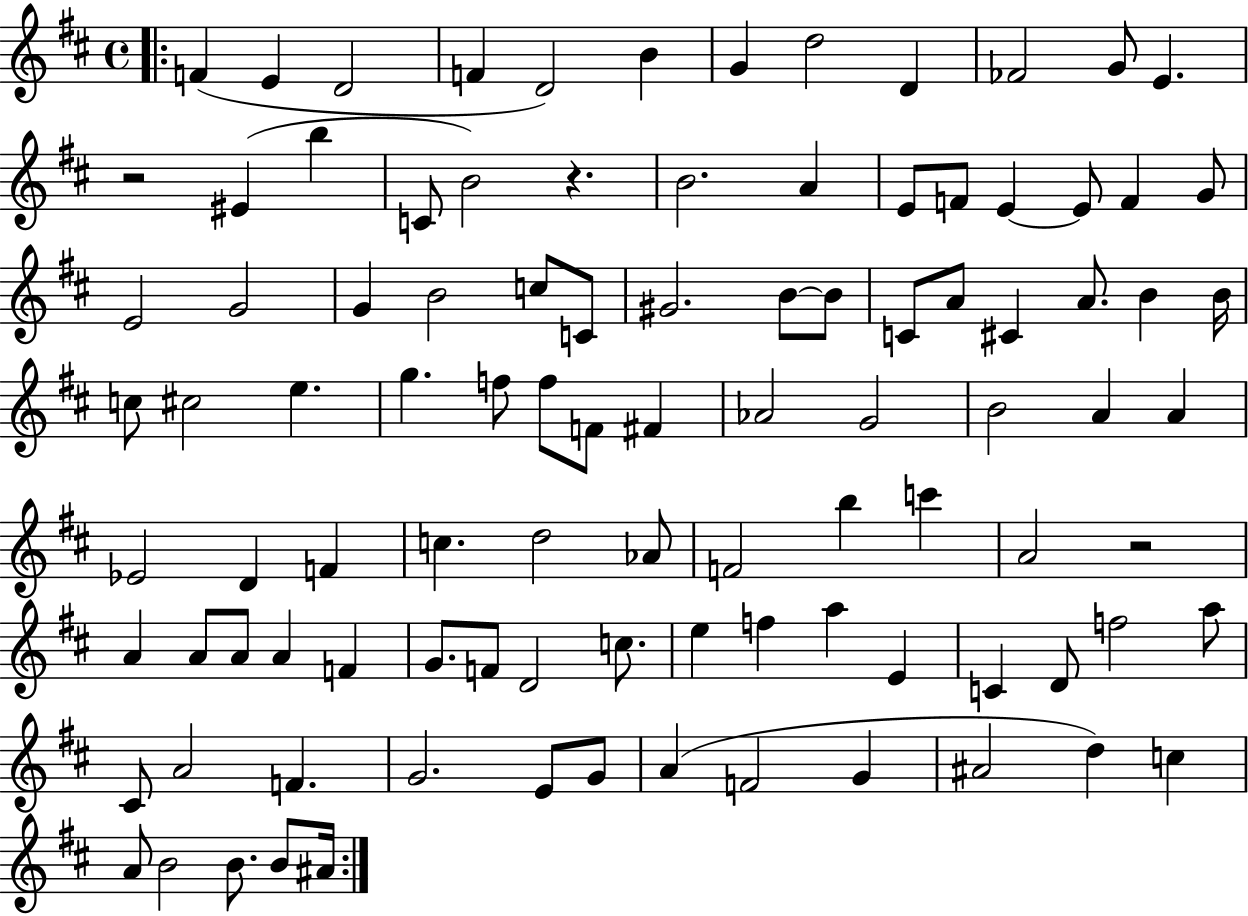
F4/q E4/q D4/h F4/q D4/h B4/q G4/q D5/h D4/q Fb4/h G4/e E4/q. R/h E#4/q B5/q C4/e B4/h R/q. B4/h. A4/q E4/e F4/e E4/q E4/e F4/q G4/e E4/h G4/h G4/q B4/h C5/e C4/e G#4/h. B4/e B4/e C4/e A4/e C#4/q A4/e. B4/q B4/s C5/e C#5/h E5/q. G5/q. F5/e F5/e F4/e F#4/q Ab4/h G4/h B4/h A4/q A4/q Eb4/h D4/q F4/q C5/q. D5/h Ab4/e F4/h B5/q C6/q A4/h R/h A4/q A4/e A4/e A4/q F4/q G4/e. F4/e D4/h C5/e. E5/q F5/q A5/q E4/q C4/q D4/e F5/h A5/e C#4/e A4/h F4/q. G4/h. E4/e G4/e A4/q F4/h G4/q A#4/h D5/q C5/q A4/e B4/h B4/e. B4/e A#4/s